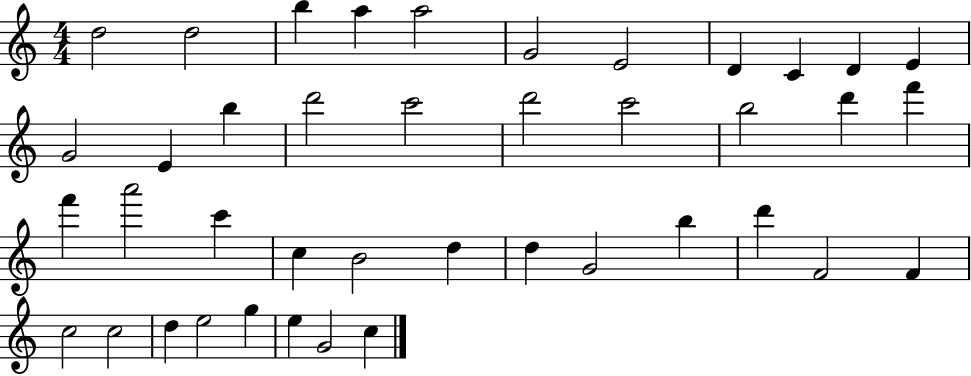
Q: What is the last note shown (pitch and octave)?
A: C5